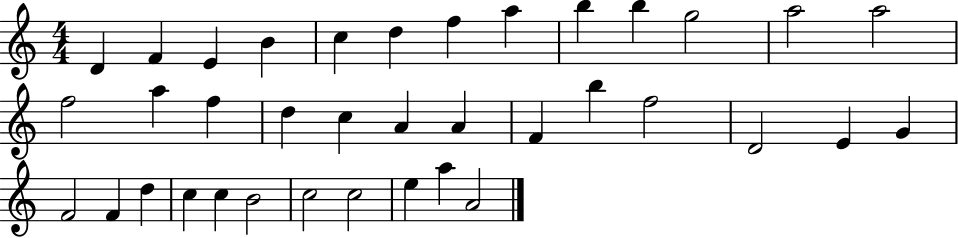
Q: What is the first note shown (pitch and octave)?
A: D4